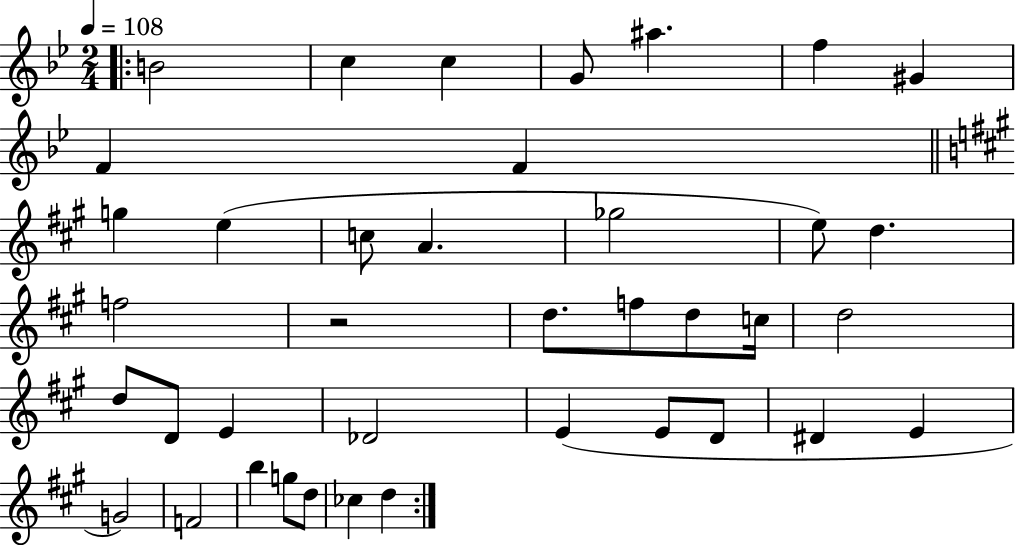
X:1
T:
M:2/4
L:1/8
Q:1/4=108
K:Bb
|: =B4 | c2 c2 | G ^a3 | f2 ^G2 |
F2 F2 ||
K:A
=g2 (e2 | =c A3 | _g4 | e) d3 |
=f4 | z4 | d3/2 =f d =c/2 | d4 |
d D E2 | _D4 | (E2 E D | ^D2 E2 |
=G4) | =F4 | b2 =g d | _c2 d2 :|